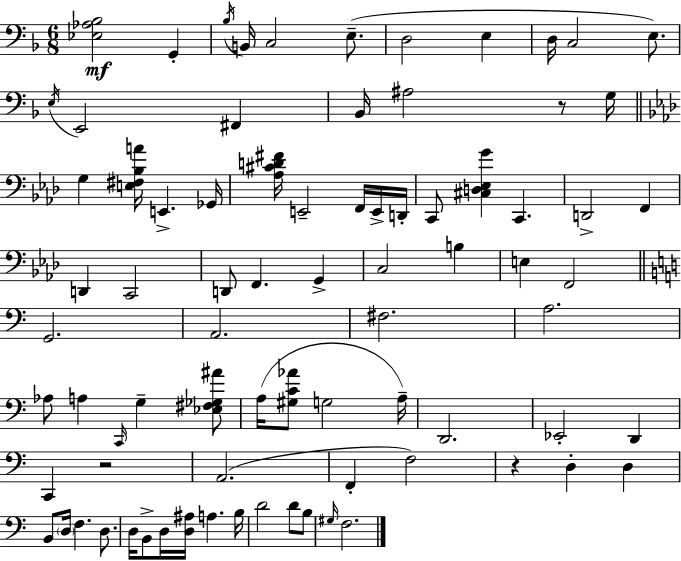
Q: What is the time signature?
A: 6/8